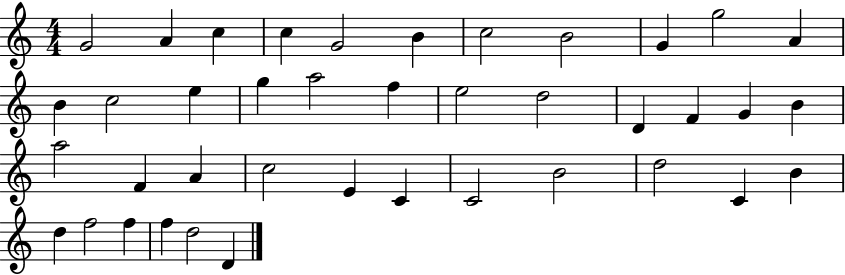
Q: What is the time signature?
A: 4/4